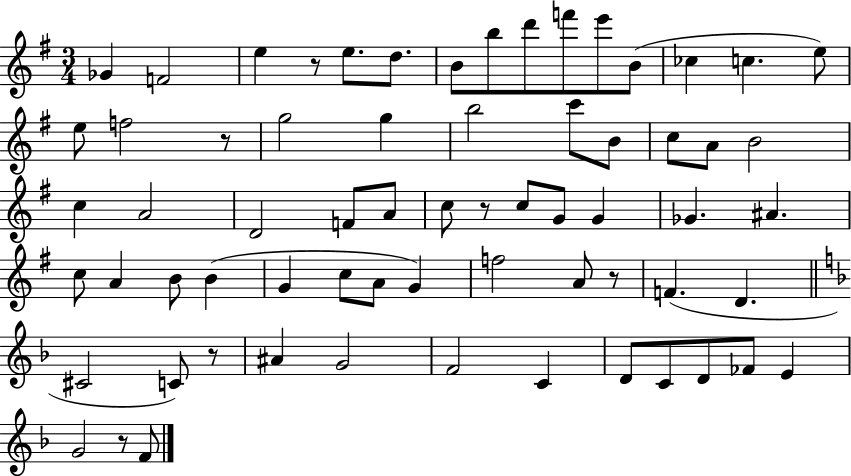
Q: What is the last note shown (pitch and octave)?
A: F4